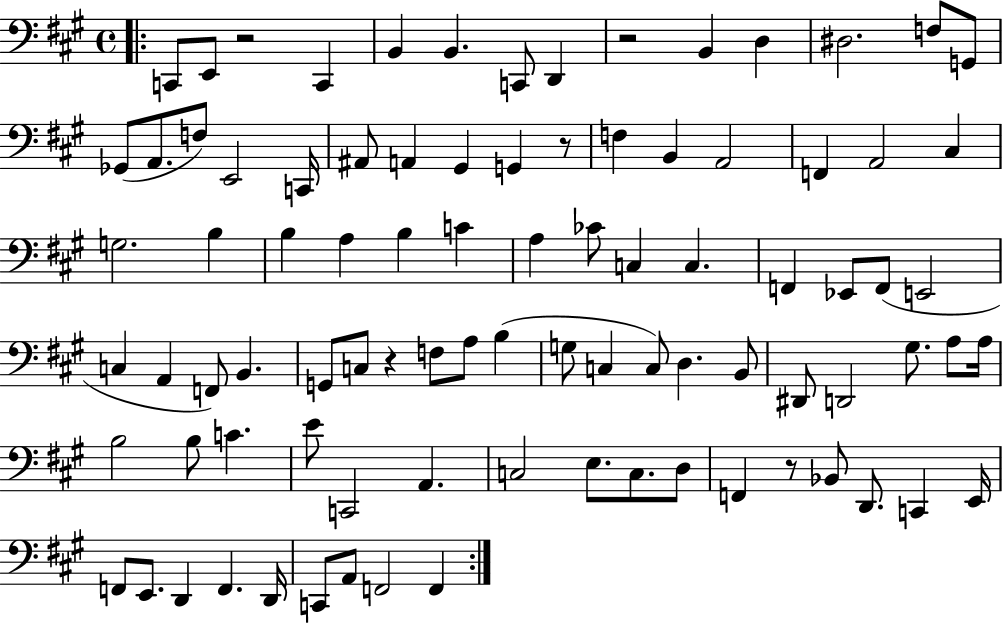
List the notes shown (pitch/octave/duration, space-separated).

C2/e E2/e R/h C2/q B2/q B2/q. C2/e D2/q R/h B2/q D3/q D#3/h. F3/e G2/e Gb2/e A2/e. F3/e E2/h C2/s A#2/e A2/q G#2/q G2/q R/e F3/q B2/q A2/h F2/q A2/h C#3/q G3/h. B3/q B3/q A3/q B3/q C4/q A3/q Cb4/e C3/q C3/q. F2/q Eb2/e F2/e E2/h C3/q A2/q F2/e B2/q. G2/e C3/e R/q F3/e A3/e B3/q G3/e C3/q C3/e D3/q. B2/e D#2/e D2/h G#3/e. A3/e A3/s B3/h B3/e C4/q. E4/e C2/h A2/q. C3/h E3/e. C3/e. D3/e F2/q R/e Bb2/e D2/e. C2/q E2/s F2/e E2/e. D2/q F2/q. D2/s C2/e A2/e F2/h F2/q